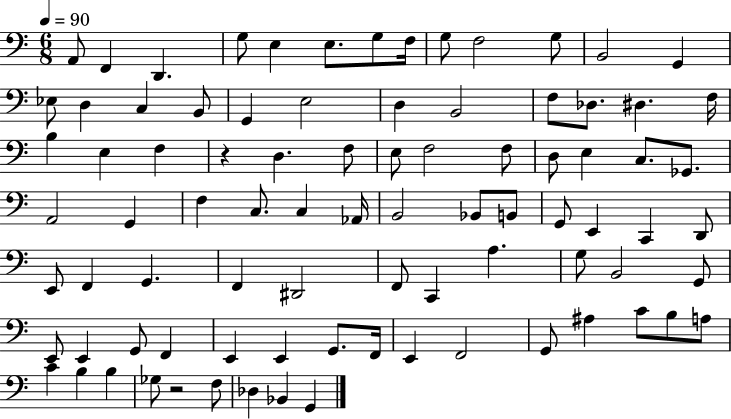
{
  \clef bass
  \numericTimeSignature
  \time 6/8
  \key c \major
  \tempo 4 = 90
  a,8 f,4 d,4. | g8 e4 e8. g8 f16 | g8 f2 g8 | b,2 g,4 | \break ees8 d4 c4 b,8 | g,4 e2 | d4 b,2 | f8 des8. dis4. f16 | \break b4 e4 f4 | r4 d4. f8 | e8 f2 f8 | d8 e4 c8. ges,8. | \break a,2 g,4 | f4 c8. c4 aes,16 | b,2 bes,8 b,8 | g,8 e,4 c,4 d,8 | \break e,8 f,4 g,4. | f,4 dis,2 | f,8 c,4 a4. | g8 b,2 g,8 | \break e,8 e,4 g,8 f,4 | e,4 e,4 g,8. f,16 | e,4 f,2 | g,8 ais4 c'8 b8 a8 | \break c'4 b4 b4 | ges8 r2 f8 | des4 bes,4 g,4 | \bar "|."
}